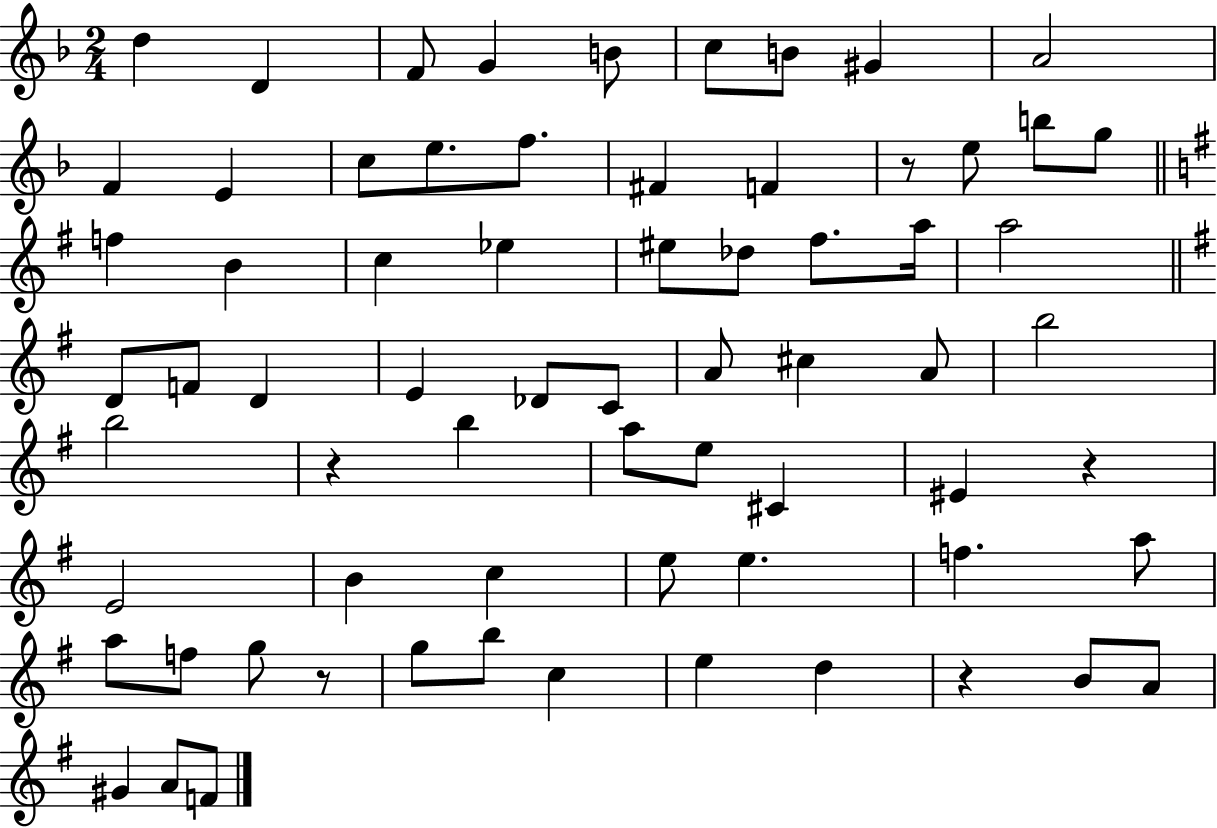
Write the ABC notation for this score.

X:1
T:
M:2/4
L:1/8
K:F
d2 D2 | F G2 =B | c =B ^G2 | A4 |
F2 E2 | c e3/2 f3/2 | ^F2 =F2 | z e =b g ||
K:Em
=f2 B2 | c2 _e2 | ^e _d f3/2 a/2 | a4 ||
K:G
D =F D2 | E2 _D C | A ^c2 A | b4 |
b4 | z2 b2 | a e ^C2 | ^E2 z2 |
E4 | B2 c2 | e e3 | =f3 a |
a =f g z | g b c2 | e2 d2 | z2 B A |
^G2 A =F |]